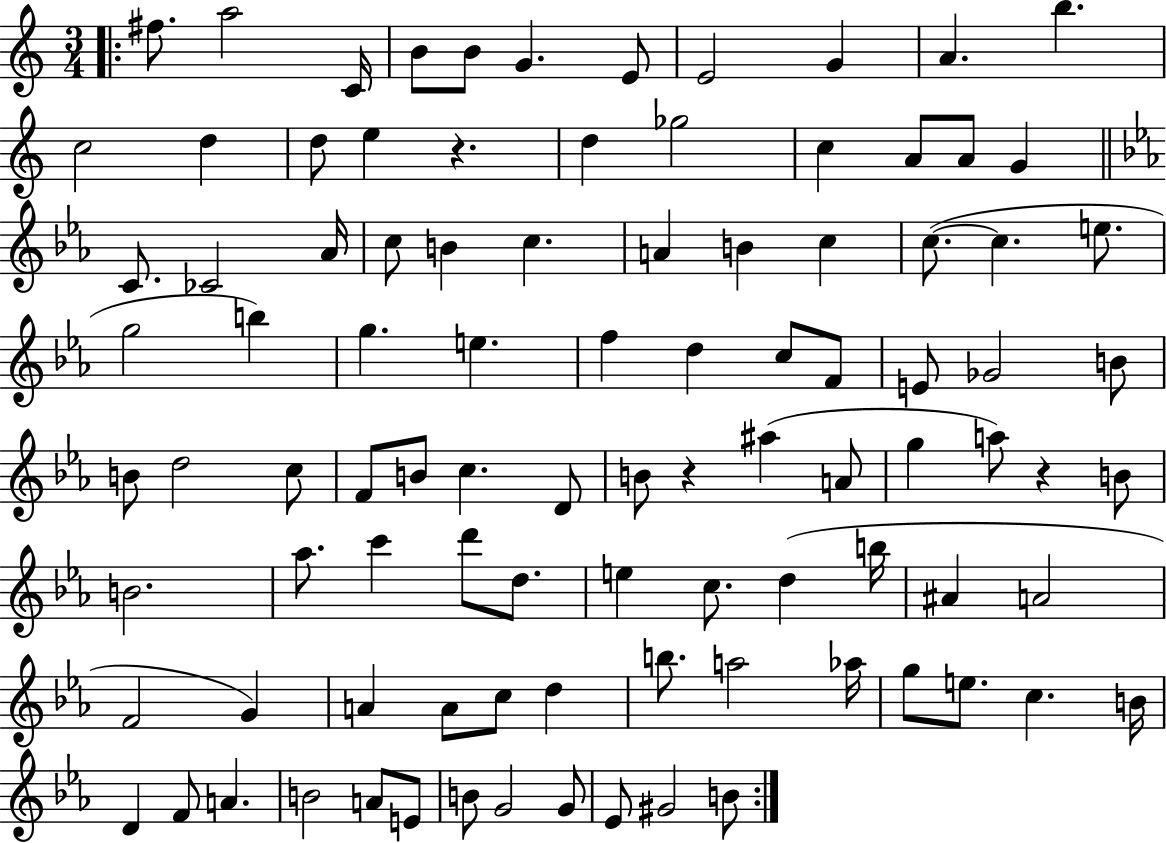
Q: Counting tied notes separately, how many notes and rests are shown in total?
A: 96